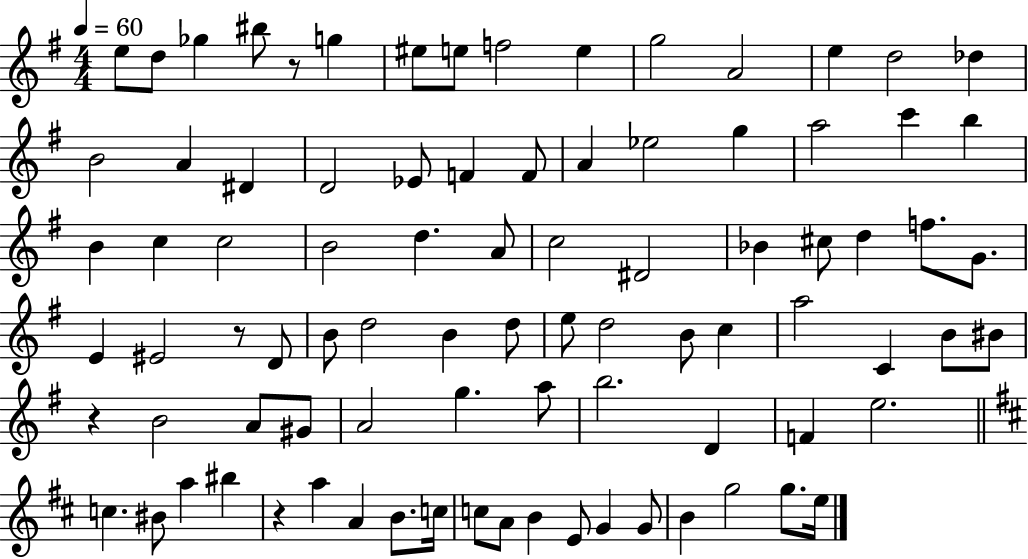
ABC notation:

X:1
T:
M:4/4
L:1/8
Q:1/4=60
K:G
e d _g2 ^b z =g2 | ^e =e =f4 =e2 | g4 A4 | e2 d4 _d2 |
B4 A2 ^D2 | D4 _E =F2 =F | A2 _e4 g2 | a4 c'2 b2 |
B2 c2 c4 | B4 d3 A | c4 ^D4 | _B2 ^c d2 =f3/2 G3/2 |
E2 ^E4 z D | B d4 B2 d | e d4 B c2 | a4 C2 B ^B |
z2 B4 A ^G | A4 g3 a | b6 D2 | =F2 e6 ||
K:D
=c3 ^B a2 ^b2 | z2 a2 A2 B3/2 =c/2 | =c A B2 E G2 G | B2 g4 g3/2 e/2 |]